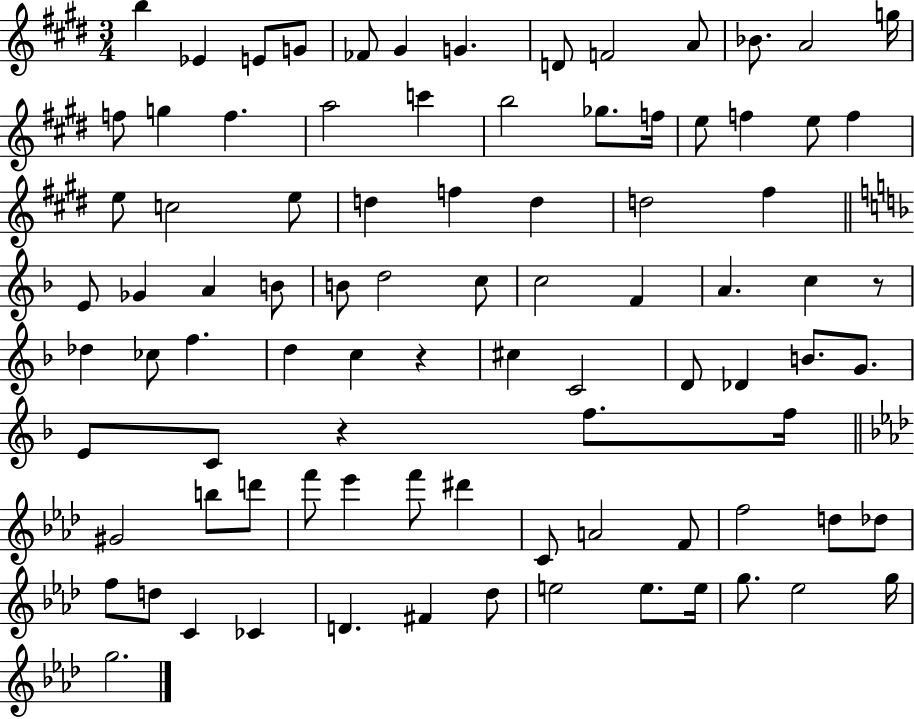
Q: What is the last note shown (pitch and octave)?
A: G5